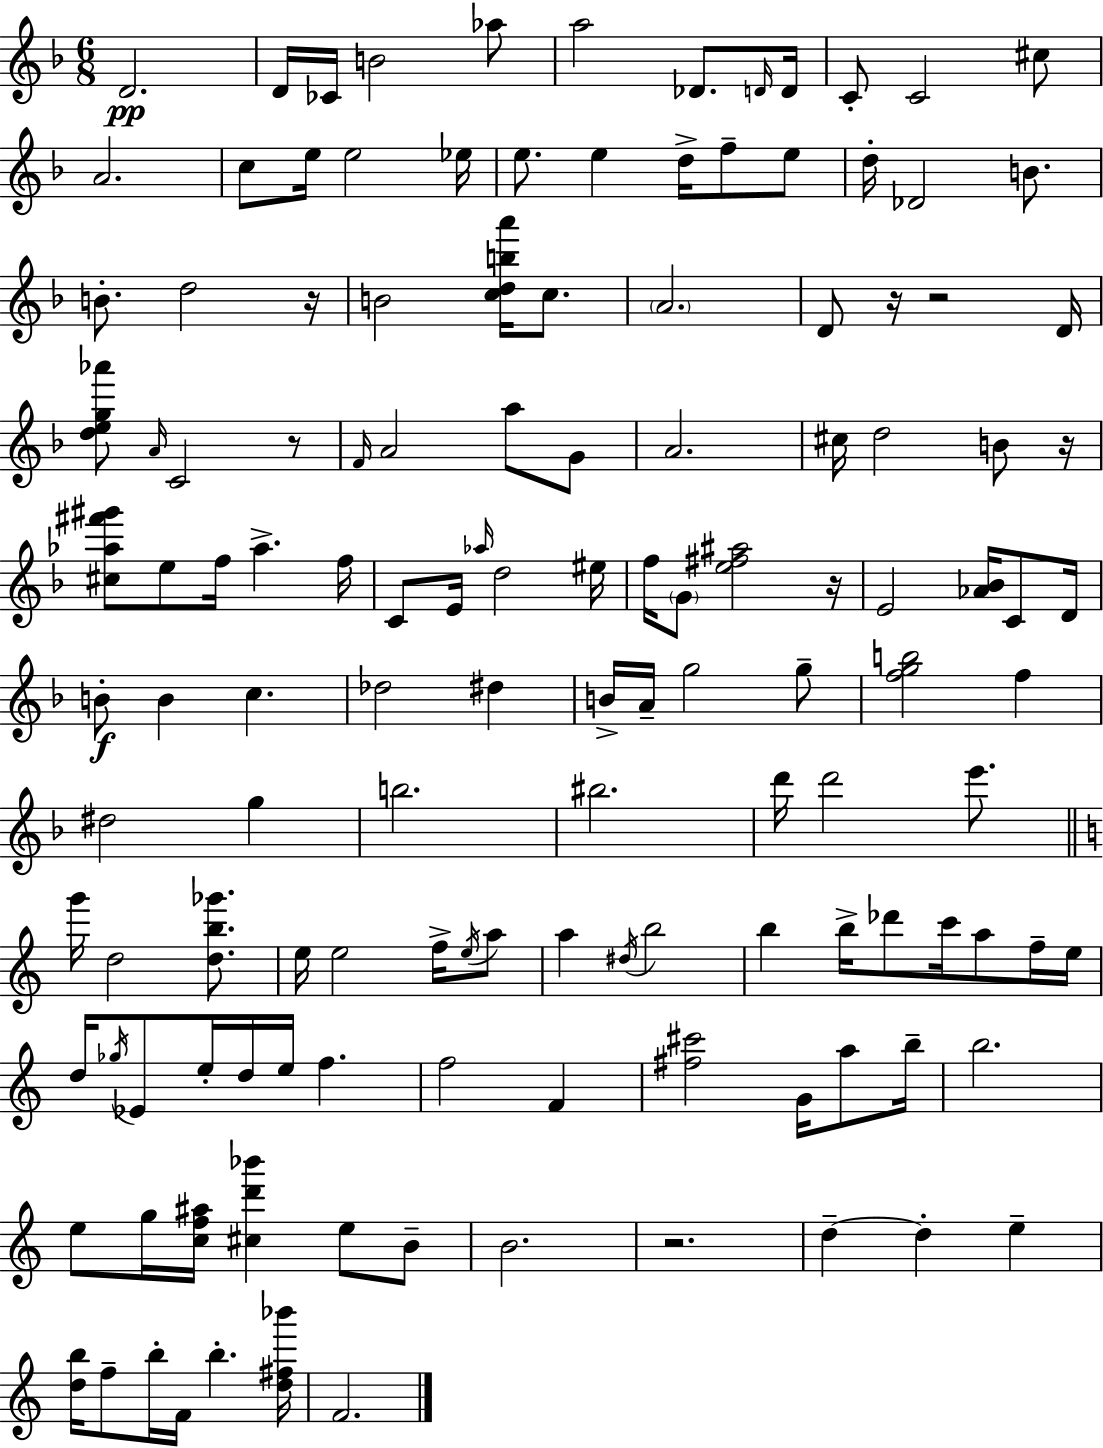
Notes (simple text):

D4/h. D4/s Cb4/s B4/h Ab5/e A5/h Db4/e. {D4/s} D4/s C4/e C4/h C#5/e A4/h. C5/e E5/s E5/h Eb5/s E5/e. E5/q D5/s F5/e E5/e D5/s Db4/h B4/e. B4/e. D5/h R/s B4/h [C5,D5,B5,A6]/s C5/e. A4/h. D4/e R/s R/h D4/s [D5,E5,G5,Ab6]/e {A4/s} C4/h R/e {F4/s} A4/h A5/e G4/e A4/h. C#5/s D5/h B4/e R/s [C#5,Ab5,F#6,G#6]/e E5/e F5/s Ab5/q. F5/s C4/e E4/s {Ab5/s} D5/h E#5/s F5/s G4/e [E5,F#5,A#5]/h R/s E4/h [Ab4,Bb4]/s C4/e D4/s B4/e B4/q C5/q. Db5/h D#5/q B4/s A4/s G5/h G5/e [F5,G5,B5]/h F5/q D#5/h G5/q B5/h. B#5/h. D6/s D6/h E6/e. G6/s D5/h [D5,B5,Gb6]/e. E5/s E5/h F5/s {E5/s} A5/e A5/q {D#5/s} B5/h B5/q B5/s Db6/e C6/s A5/e F5/s E5/s D5/s {Gb5/s} Eb4/e E5/s D5/s E5/s F5/q. F5/h F4/q [F#5,C#6]/h G4/s A5/e B5/s B5/h. E5/e G5/s [C5,F5,A#5]/s [C#5,D6,Bb6]/q E5/e B4/e B4/h. R/h. D5/q D5/q E5/q [D5,B5]/s F5/e B5/s F4/s B5/q. [D5,F#5,Bb6]/s F4/h.